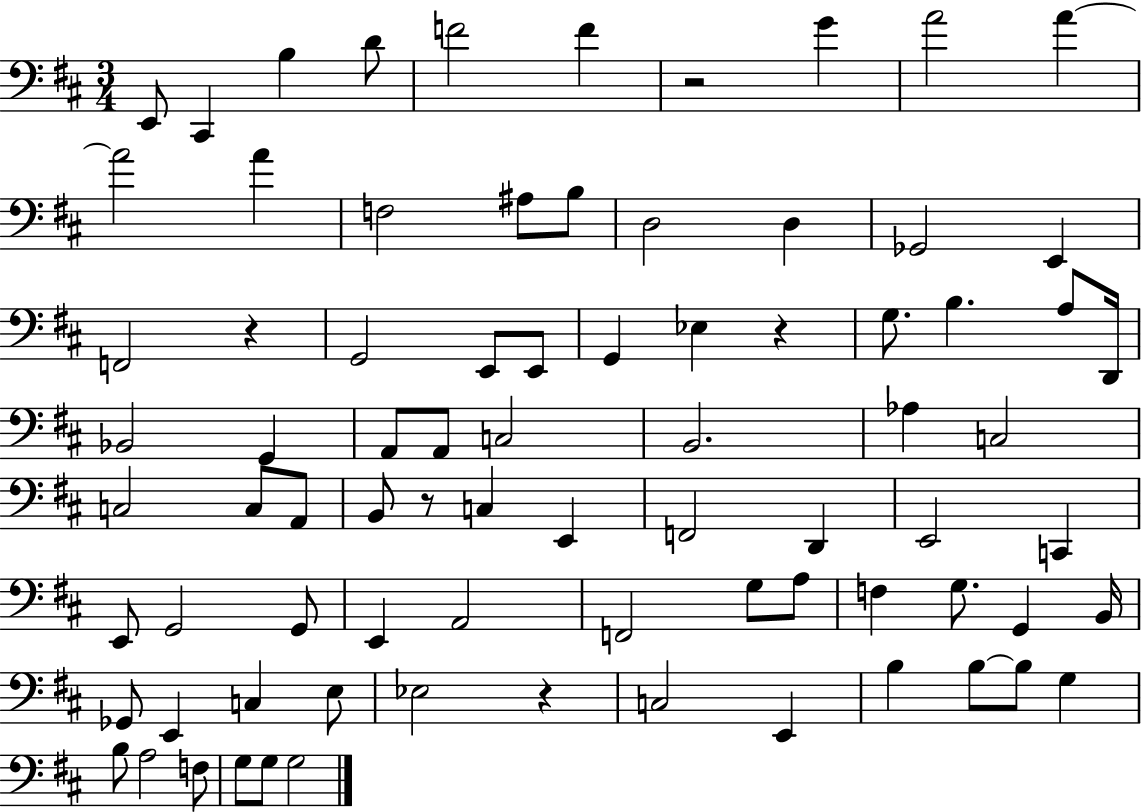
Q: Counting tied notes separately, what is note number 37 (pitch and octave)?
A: C3